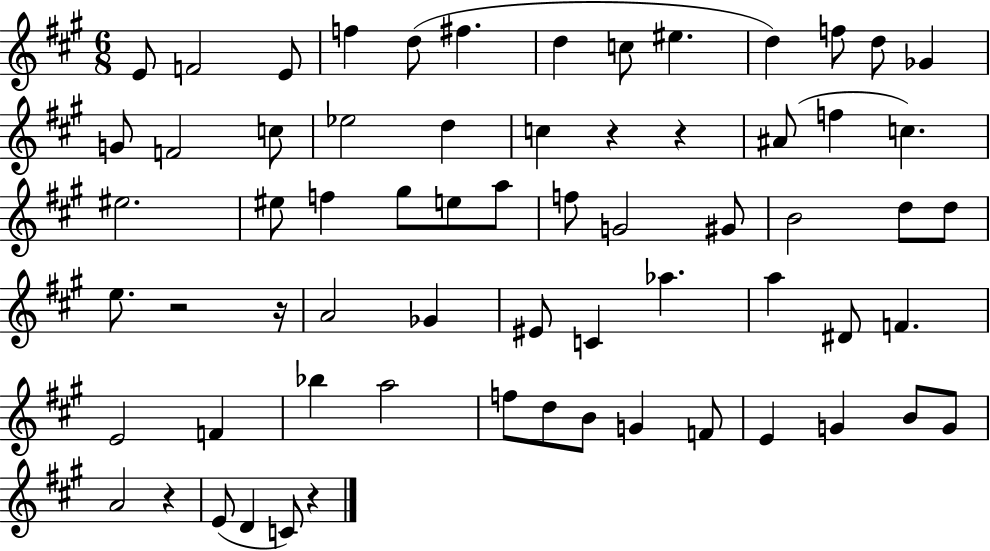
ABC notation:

X:1
T:
M:6/8
L:1/8
K:A
E =F4 E | =f2 (d ^f3 | d2 =c ^e3 | d2) =f d _G2 |
=G =F4 =c | _e4 d2 | =c2 z2 z2 | (^A =f2 =c3) |
^e6 | ^e =f2 g =e a | =f =G4 ^G | B4 d d |
e3/2 z4 z/2 | A4 _G2 | ^E =C2 _a3 | a2 ^D =F3 |
E4 =F2 | _b2 a4 | =f d B =G2 =F | E2 =G2 B =G |
A4 z2 | (E D2 =C) z2 |]